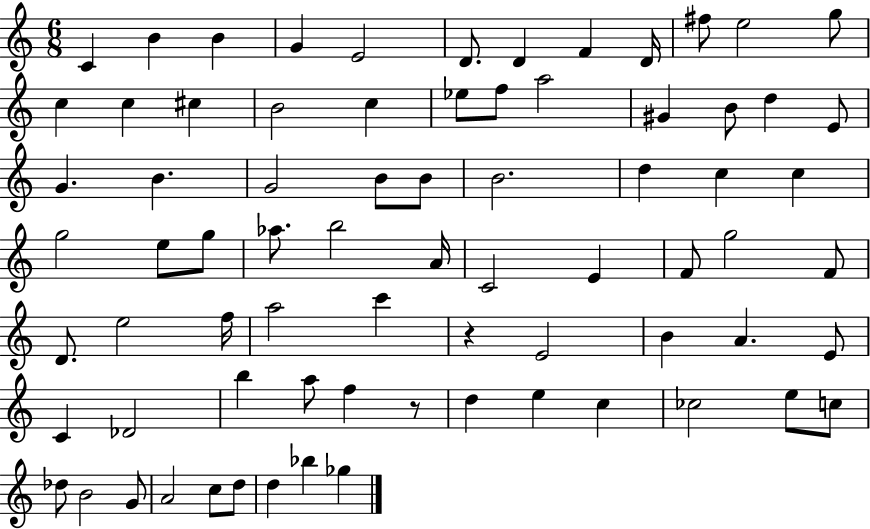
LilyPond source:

{
  \clef treble
  \numericTimeSignature
  \time 6/8
  \key c \major
  c'4 b'4 b'4 | g'4 e'2 | d'8. d'4 f'4 d'16 | fis''8 e''2 g''8 | \break c''4 c''4 cis''4 | b'2 c''4 | ees''8 f''8 a''2 | gis'4 b'8 d''4 e'8 | \break g'4. b'4. | g'2 b'8 b'8 | b'2. | d''4 c''4 c''4 | \break g''2 e''8 g''8 | aes''8. b''2 a'16 | c'2 e'4 | f'8 g''2 f'8 | \break d'8. e''2 f''16 | a''2 c'''4 | r4 e'2 | b'4 a'4. e'8 | \break c'4 des'2 | b''4 a''8 f''4 r8 | d''4 e''4 c''4 | ces''2 e''8 c''8 | \break des''8 b'2 g'8 | a'2 c''8 d''8 | d''4 bes''4 ges''4 | \bar "|."
}